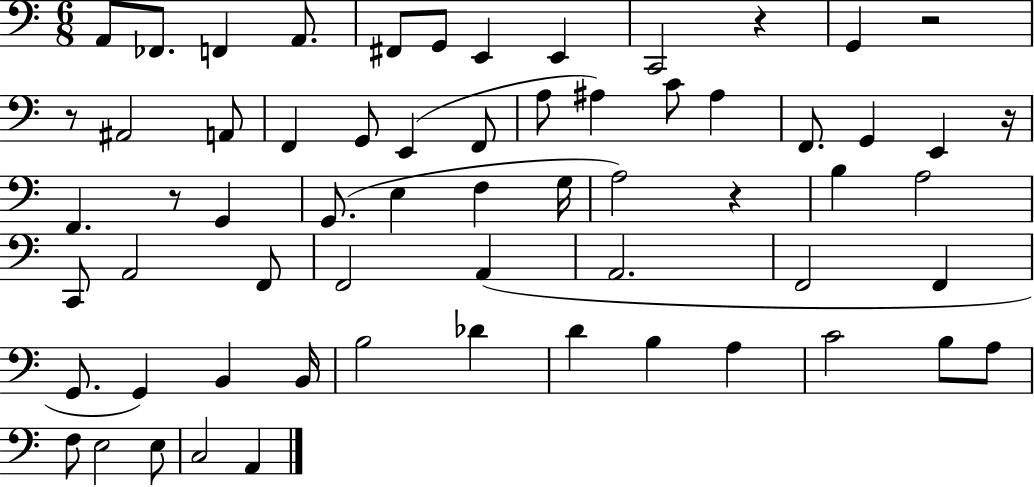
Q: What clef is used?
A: bass